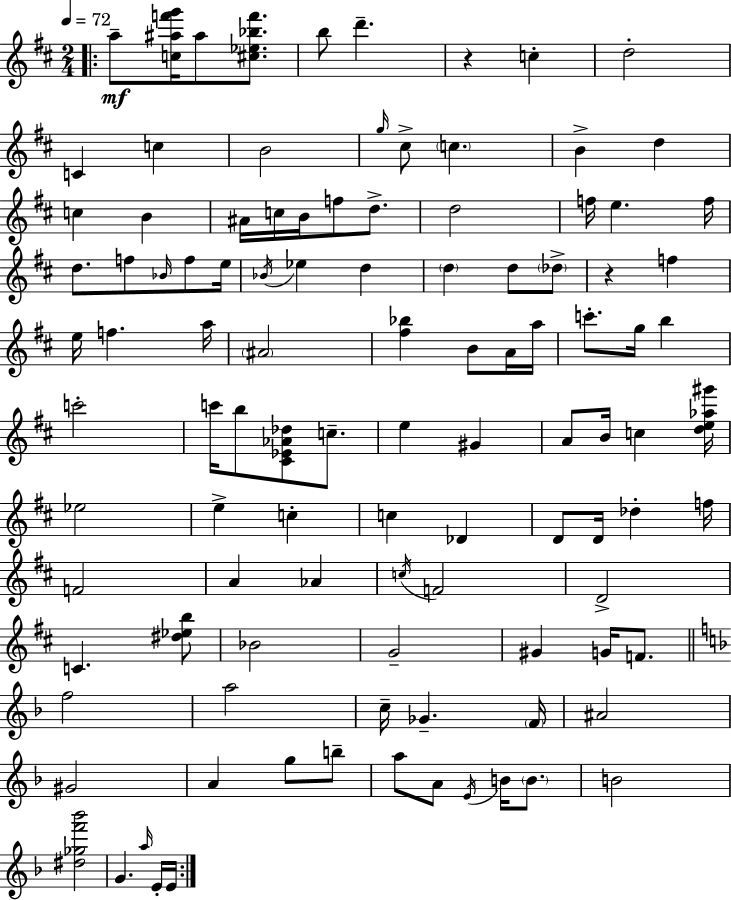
A5/e [C5,A#5,F6,G6]/s A#5/e [C#5,Eb5,Bb5,F6]/e. B5/e D6/q. R/q C5/q D5/h C4/q C5/q B4/h {G5/s} C#5/e C5/q. B4/q D5/q C5/q B4/q A#4/s C5/s B4/s F5/e D5/e. D5/h F5/s E5/q. F5/s D5/e. F5/e {Bb4/s} F5/e E5/s {Bb4/s} Eb5/q D5/q D5/q D5/e Db5/e R/q F5/q E5/s F5/q. A5/s A#4/h [F#5,Bb5]/q B4/e A4/s A5/s C6/e. G5/s B5/q C6/h C6/s B5/e [C#4,Eb4,Ab4,Db5]/e C5/e. E5/q G#4/q A4/e B4/s C5/q [D5,E5,Ab5,G#6]/s Eb5/h E5/q C5/q C5/q Db4/q D4/e D4/s Db5/q F5/s F4/h A4/q Ab4/q {C5/s} F4/h D4/h C4/q. [D#5,Eb5,B5]/e Bb4/h G4/h G#4/q G4/s F4/e. F5/h A5/h C5/s Gb4/q. F4/s A#4/h G#4/h A4/q G5/e B5/e A5/e A4/e {E4/s} B4/s B4/e. B4/h [D#5,Gb5,F6,Bb6]/h G4/q. {A5/s} E4/s E4/s